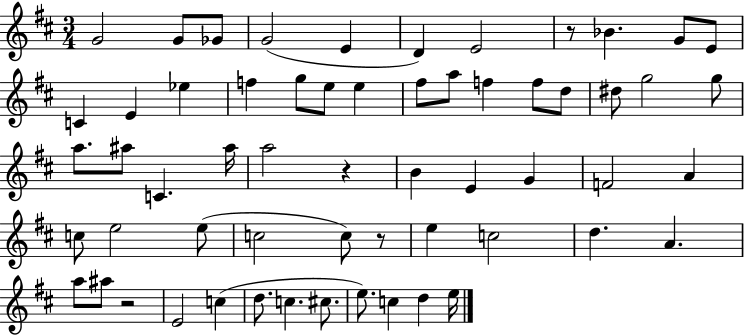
X:1
T:
M:3/4
L:1/8
K:D
G4 G _G | (G4 E2 | D2) E4 | z _B3 G E |
=C2 E2 _e2 | =f2 g e e2 | f a =f2 =f d | ^d g4 g |
a3/2 ^a =C3 ^a/2 | a4 z2 | B2 E2 G2 | =F4 A2 |
=c e4 (e | =c4 =c) z | e2 =c4 | d3 A3 |
a ^a z4 | E4 (=c2 | d3/2 =c3 ^c3/2 | e3/2) =c2 d2 e/2 |]